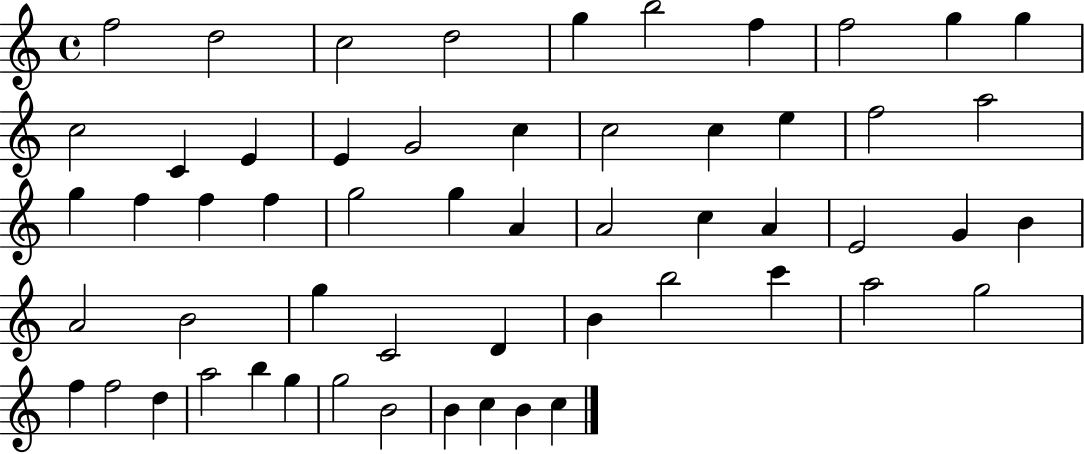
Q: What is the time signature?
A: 4/4